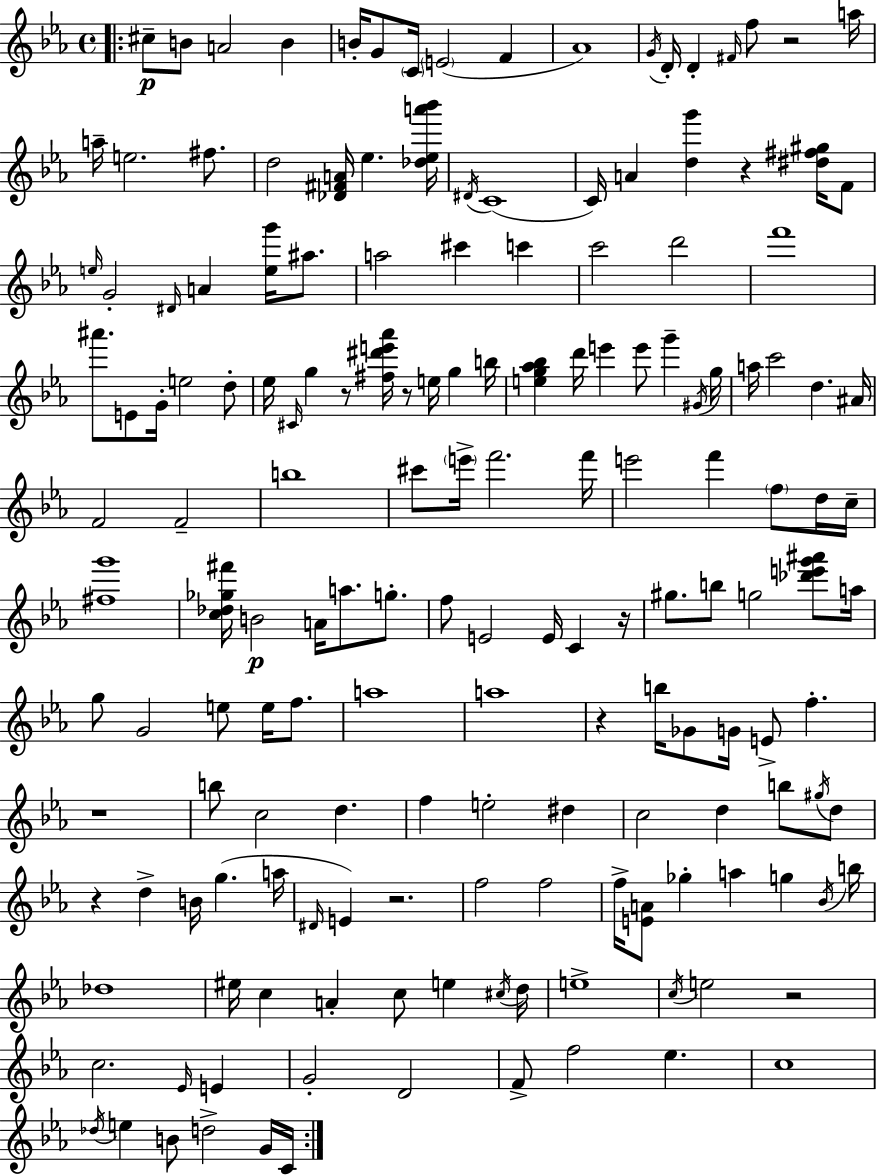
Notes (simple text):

C#5/e B4/e A4/h B4/q B4/s G4/e C4/s E4/h F4/q Ab4/w {G4/s} D4/s D4/q {F#4/s} F5/e R/h A5/s A5/s E5/h. F#5/e. D5/h [Db4,F#4,A4]/s Eb5/q. [Db5,Eb5,A6,Bb6]/s {D#4/s} C4/w C4/s A4/q [D5,G6]/q R/q [D#5,F#5,G#5]/s F4/e {E5/s} G4/h {D#4/s} A4/q [E5,G6]/s A#5/e. A5/h C#6/q C6/q C6/h D6/h F6/w A#6/e. E4/e G4/s E5/h D5/e Eb5/s {C#4/s} G5/q R/e [F#5,D#6,E6,Ab6]/s R/e E5/s G5/q B5/s [E5,G5,Ab5,Bb5]/q D6/s E6/q E6/e G6/q {G#4/s} G5/s A5/s C6/h D5/q. A#4/s F4/h F4/h B5/w C#6/e E6/s F6/h. F6/s E6/h F6/q F5/e D5/s C5/s [F#5,G6]/w [C5,Db5,Gb5,F#6]/s B4/h A4/s A5/e. G5/e. F5/e E4/h E4/s C4/q R/s G#5/e. B5/e G5/h [Db6,E6,G6,A#6]/e A5/s G5/e G4/h E5/e E5/s F5/e. A5/w A5/w R/q B5/s Gb4/e G4/s E4/e F5/q. R/w B5/e C5/h D5/q. F5/q E5/h D#5/q C5/h D5/q B5/e {G#5/s} D5/e R/q D5/q B4/s G5/q. A5/s {D#4/s} E4/q R/h. F5/h F5/h F5/s [E4,A4]/e Gb5/q A5/q G5/q {Bb4/s} B5/s Db5/w E#5/s C5/q A4/q C5/e E5/q {C#5/s} D5/s E5/w {C5/s} E5/h R/h C5/h. {Eb4/s} E4/q G4/h D4/h F4/e F5/h Eb5/q. C5/w {Db5/s} E5/q B4/e D5/h G4/s C4/s